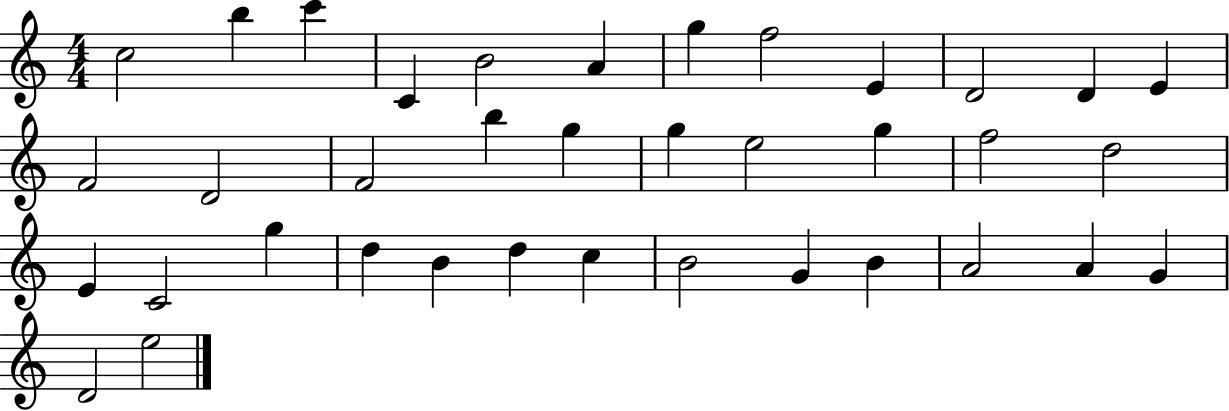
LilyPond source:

{
  \clef treble
  \numericTimeSignature
  \time 4/4
  \key c \major
  c''2 b''4 c'''4 | c'4 b'2 a'4 | g''4 f''2 e'4 | d'2 d'4 e'4 | \break f'2 d'2 | f'2 b''4 g''4 | g''4 e''2 g''4 | f''2 d''2 | \break e'4 c'2 g''4 | d''4 b'4 d''4 c''4 | b'2 g'4 b'4 | a'2 a'4 g'4 | \break d'2 e''2 | \bar "|."
}